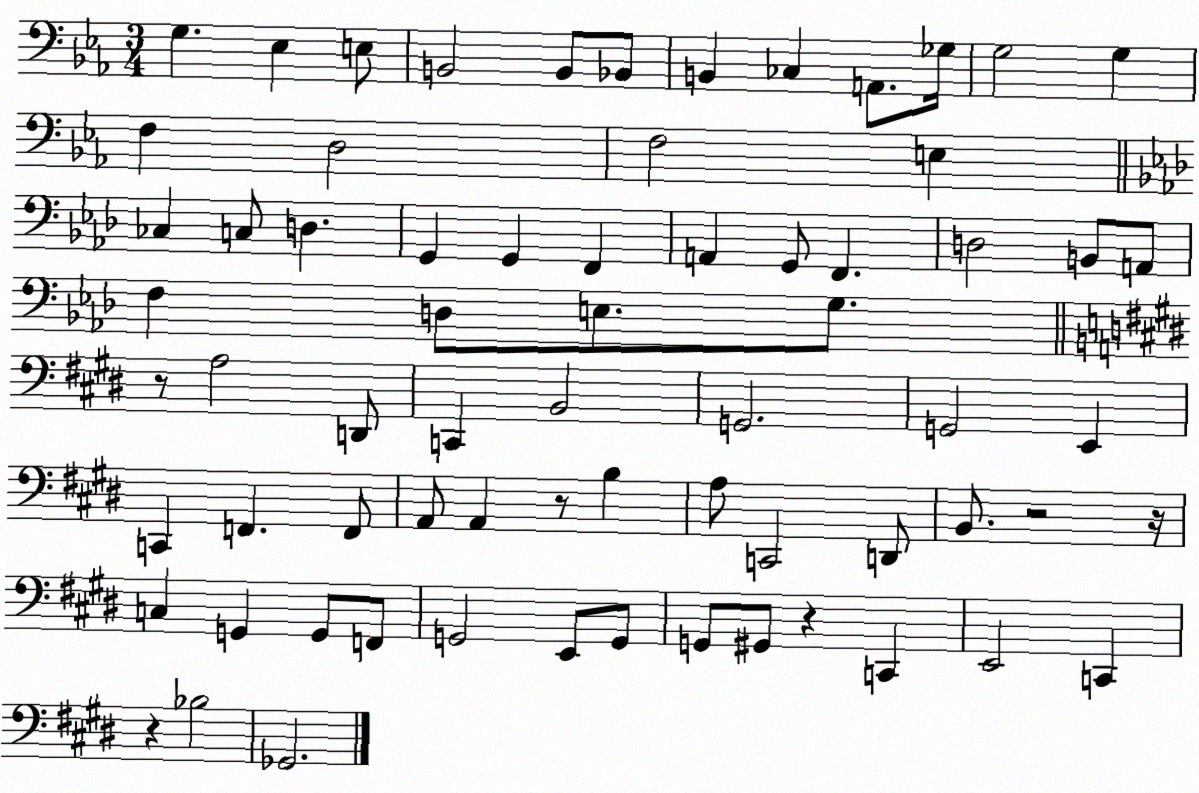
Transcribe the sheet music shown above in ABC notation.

X:1
T:
M:3/4
L:1/8
K:Eb clef=bass
G,3 E,2 =E, | =B,,4 =B,, _B,, | =B,,2 _C,2 =A,,3/2 _G,/2 | G,4 G,2 |
F,2 D,4 | F,4 =E,2 ||
K:Fm clef=bass
_C,2 =C, =D,3 | G,,2 G,,2 F,,2 | =A,,2 G,, F,,3 | =D,4 =B,, =A,, |
F,2 =D, =E,3/2 G,3/2 ||
K:E clef=bass
z A,4 =D,, | =C,,2 B,,4 | =G,,6 | =G,,4 E,,2 |
=C,,2 =F,,3 =F,, | A,, A,,2 z B,2 | A, =C,,4 =D,, | B,,3/2 z4 z/2 |
=C,2 =G,,2 =G,, =F,, | =G,,4 E,, =G,, | =G,, ^G,, z2 =C,,2 | E,,4 =C,,2 |
z2 _B,4 | _G,,6 |]